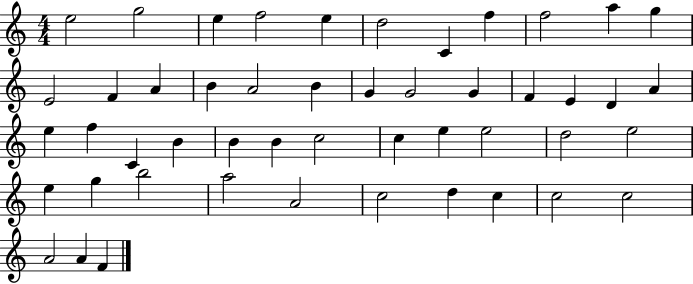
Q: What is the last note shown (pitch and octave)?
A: F4